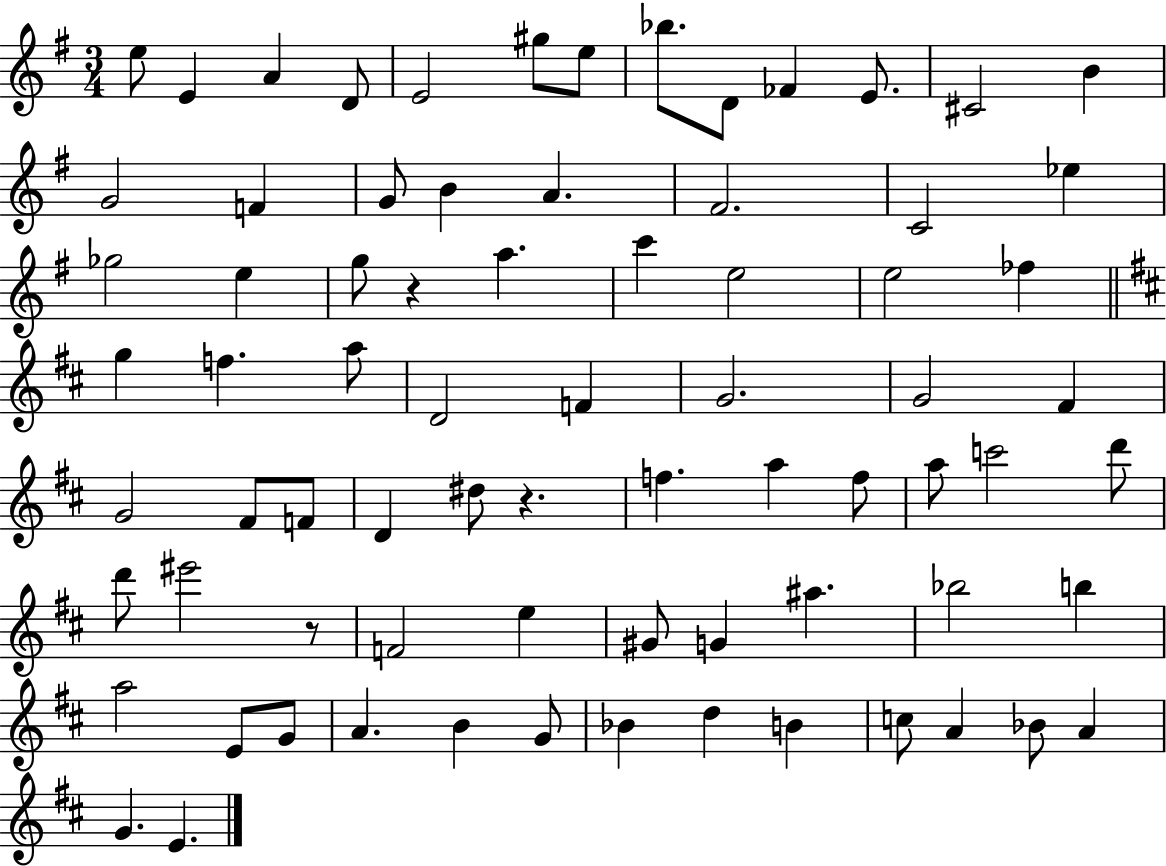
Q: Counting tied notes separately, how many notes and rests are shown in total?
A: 75